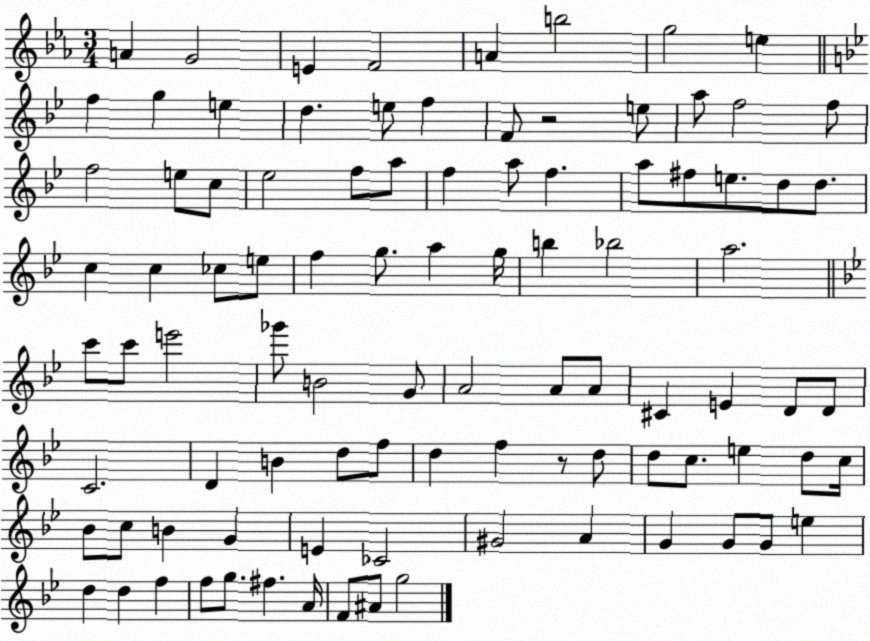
X:1
T:
M:3/4
L:1/8
K:Eb
=A2 G4 | =E2 F4 | =A2 =b4 | g4 =e2 ||
K:Bb
f2 g2 =e2 | d3 =e f2 | F z4 =e | a f4 f |
f4 =e c | e4 f a | f2 a f3 | a ^f =e3/2 d d3/2 |
c2 c2 _c =e | f2 g3/2 a2 g/2 | =b2 _b4 | a6 ||
K:Bb
c' c' =e'4 | _g' =B4 =G | A4 A A | ^C2 =E2 D D |
C6 | D2 =B2 d f | d2 f2 z d | d c3/2 =e2 d c/2 |
B c =B2 G2 | =E2 _C4 | ^G4 A2 | G2 G G =e2 |
d2 d2 f2 | f g3/2 ^f3 A/2 | F ^A g4 |]